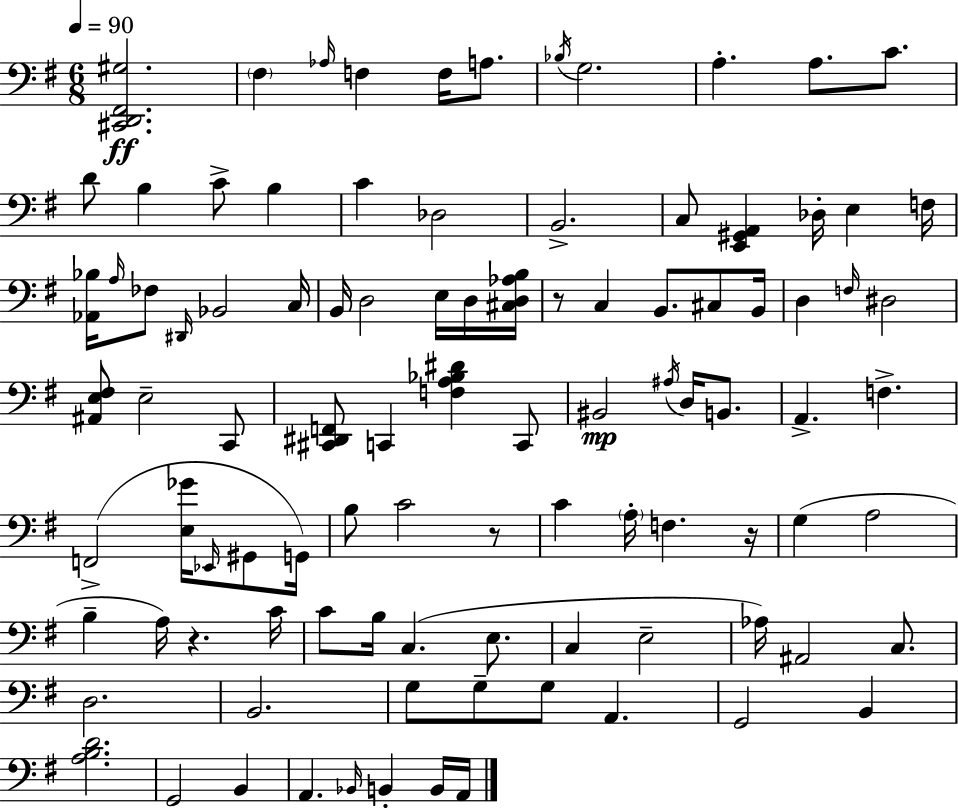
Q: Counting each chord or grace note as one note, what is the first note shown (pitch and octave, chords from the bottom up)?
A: [C#2,D2,F#2,G#3]